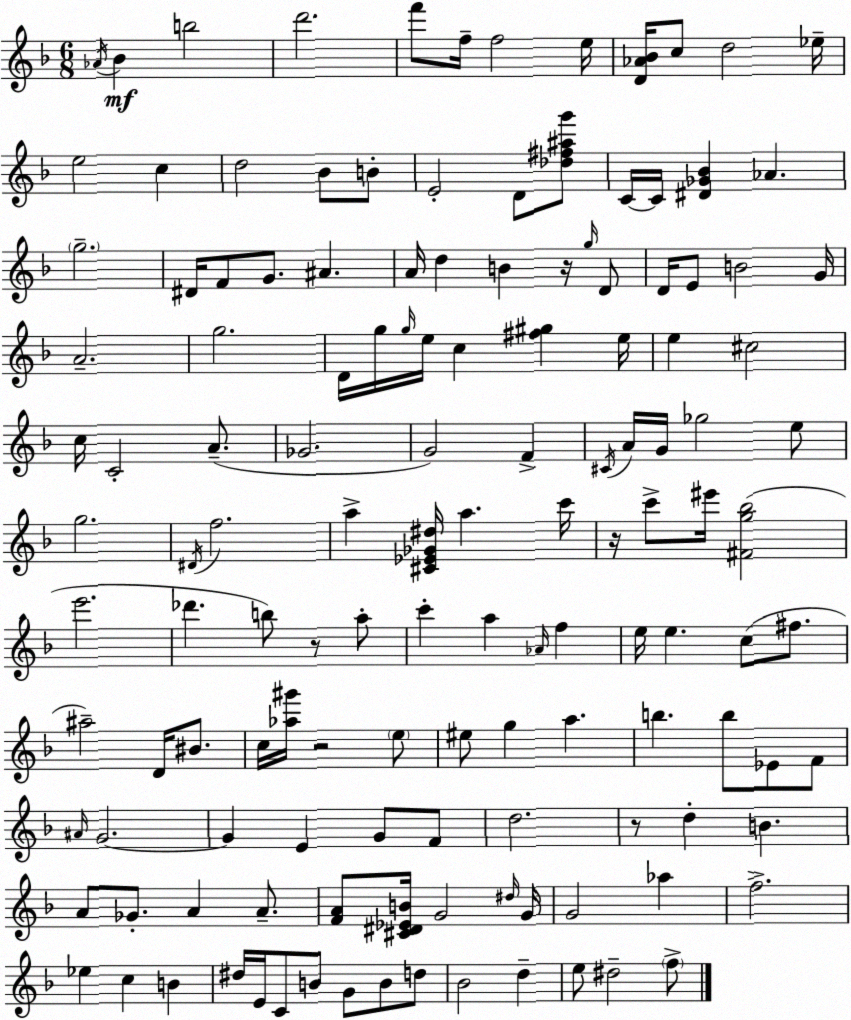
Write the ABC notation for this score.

X:1
T:
M:6/8
L:1/8
K:F
{/_A/2} !mf!B2 =b4 | d'6 | f' !tenuto!f/2 f4 e/2 | [D_AB]/2 c d4 !tenuto!_e/2 |
e4 c2 | d4 B .=B | .E4 D [_d^f^ag'] | C/2- C/2 [^D_GB]2 _A3 |
!tenuto!g6 | ^D/2 F G3/2 ^A3 | A/2 d2 =B2 z/2 {g/2} D | D/2 E =B4 G/2 |
!tenuto!A6 | g6 | D/2 g/2 {g/2} e/2 c2 [^f^g]2 e/2 | e2 ^c4 |
c/2 .C4 (!tenuto!A3/2 | _G6 | G4) !accent!F2 | {/^C/2} A/2 G/2 _g4 e |
g6 | {/^D/2} f6 | !accent!a2 [^C_E_G^d]/2 a3 =c'/2 | z/2 !accent!c' ^e'/2 ([^Fgb]4 |
e'6 | _d'3 =b) z .a | .c'2 a2 {_A/2} f2 | e/2 e3 (c ^f3/2 |
!tenuto!^a4) D/2 ^B3/2 | c/2 [_a^g']/2 z4 e | ^e g2 a3 | =b3 =b _E F |
{^A/2} G6- | G2 E2 G F | d6 | z .d2 =B3 |
A ._G3/2 A2 !tenuto!A3/2 | [FA] [^C^D_E=B]/2 G4 {^d/2} G/2 | G4 _a2 | !accent!f6 |
_e2 c2 =B2 | ^d/2 E/2 C =B G =B =d | B4 !tenuto!d2 | e !tenuto!^d4 !accent!f |]